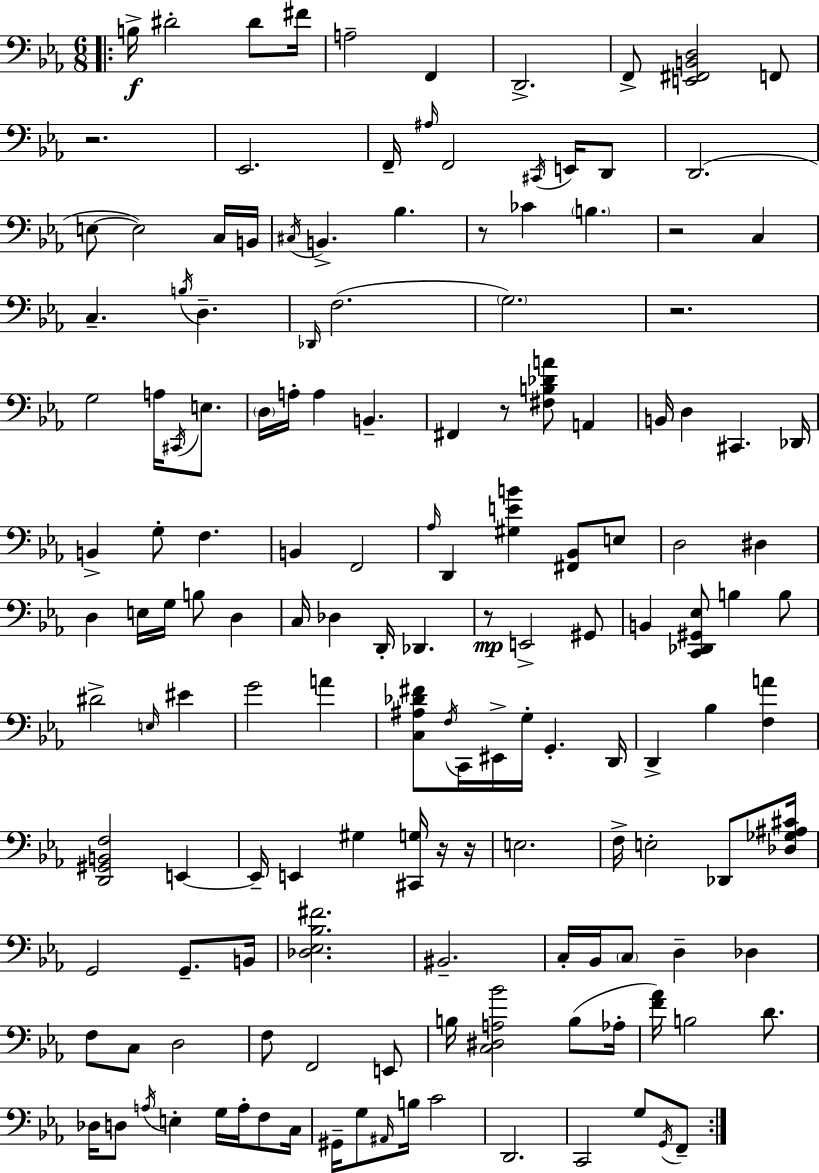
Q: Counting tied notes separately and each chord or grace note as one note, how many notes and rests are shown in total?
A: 151